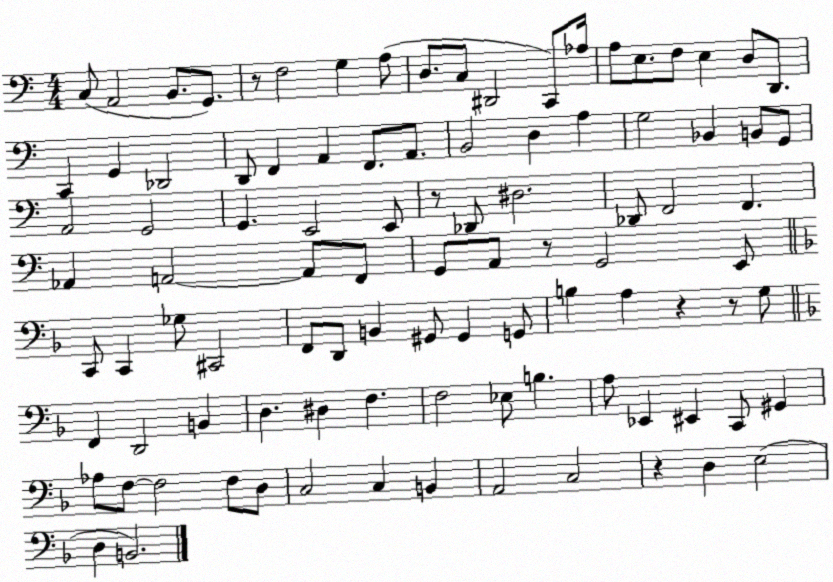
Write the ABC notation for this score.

X:1
T:
M:4/4
L:1/8
K:C clef=bass
(C, A,,4 B,,3/2 G,,3/2) | z F,4 G,2 (A, | D,3/2 C, ^D,,4 C,,) _A,/2 | A, E,3/2 F, E,2 D, D,,3/2 |
C,,2 G,,2 _D,,4 | D,, F,,2 A,,2 F,,3/2 A,,3/2 | B,,4 D,2 A,2 | G,4 _B,,2 =B,, G,, |
A,,4 G,,4 | G,,3 E,,4 E,, | z _D,, ^D,6 | _D,, F,,4 F,,3 |
_A,,2 =A,,4- =A,, F,, | G,, A,, z G,,4 E,, ||
K:F clef=bass
C,, C,,2 _G, ^C,,4 | F,, D,, =B,,2 ^G,, ^G,,2 =G,, | =B,2 A,2 z2 z G, ||
K:F clef=bass
F,,2 D,,4 =B,,2 | D,3 ^D,2 F,3 | F,4 _E, =B,3 | A, _E,,2 ^E,,2 C,, ^G,,2 |
_A, F,- F,4 F, D, | C,4 C,2 =B,,2 | A,,4 C,4 | z2 D,2 (E,4 |
D,2 =B,,6) |]